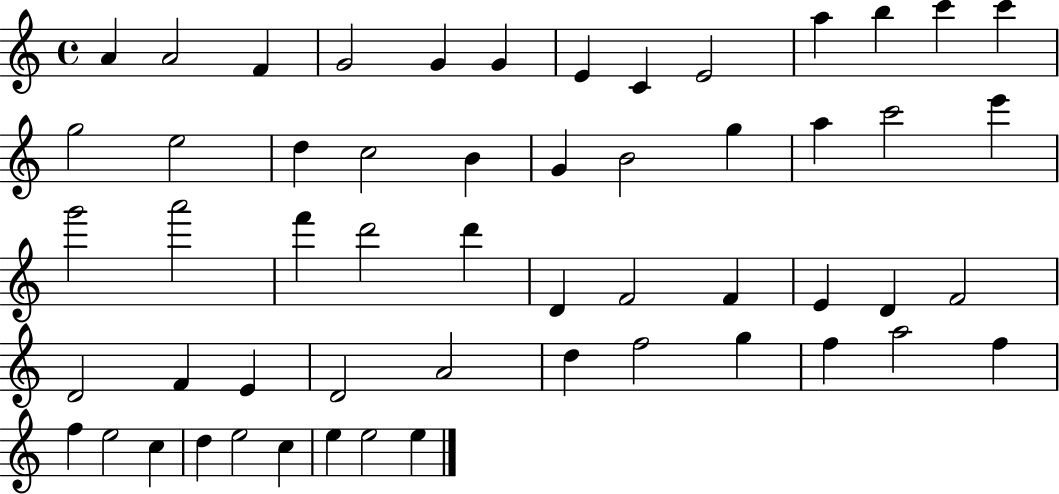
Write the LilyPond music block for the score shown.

{
  \clef treble
  \time 4/4
  \defaultTimeSignature
  \key c \major
  a'4 a'2 f'4 | g'2 g'4 g'4 | e'4 c'4 e'2 | a''4 b''4 c'''4 c'''4 | \break g''2 e''2 | d''4 c''2 b'4 | g'4 b'2 g''4 | a''4 c'''2 e'''4 | \break g'''2 a'''2 | f'''4 d'''2 d'''4 | d'4 f'2 f'4 | e'4 d'4 f'2 | \break d'2 f'4 e'4 | d'2 a'2 | d''4 f''2 g''4 | f''4 a''2 f''4 | \break f''4 e''2 c''4 | d''4 e''2 c''4 | e''4 e''2 e''4 | \bar "|."
}